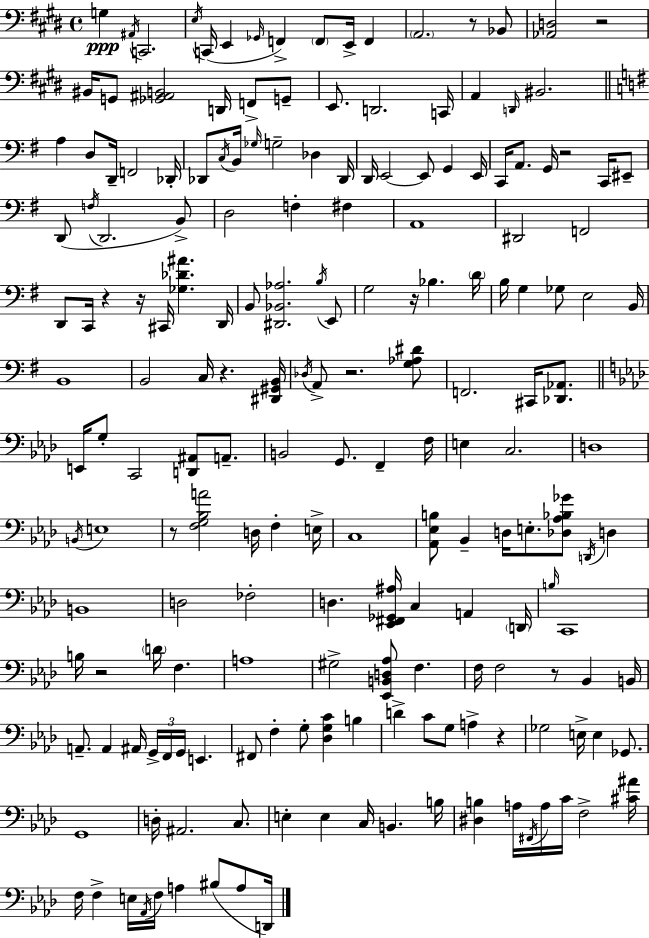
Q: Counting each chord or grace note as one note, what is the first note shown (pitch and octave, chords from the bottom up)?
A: G3